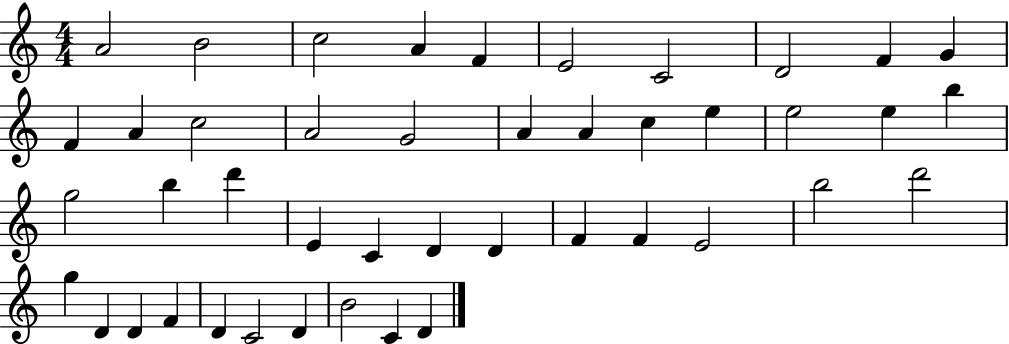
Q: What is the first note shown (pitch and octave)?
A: A4